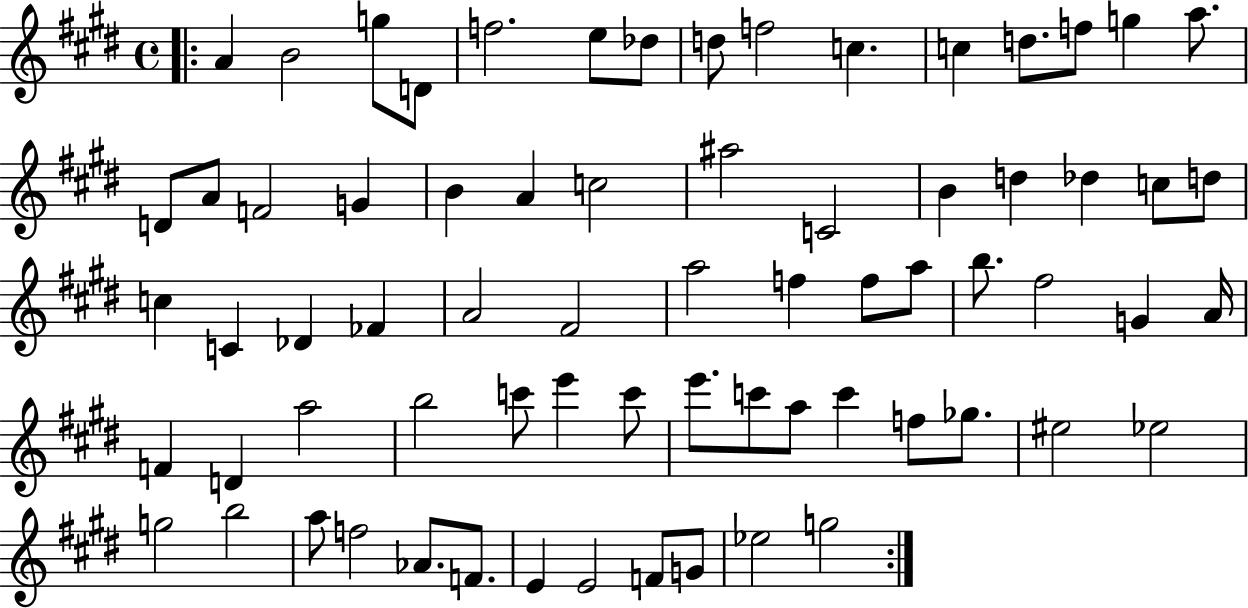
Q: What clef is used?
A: treble